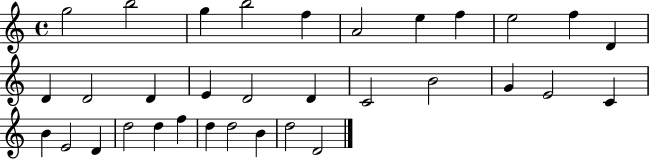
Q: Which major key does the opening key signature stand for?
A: C major